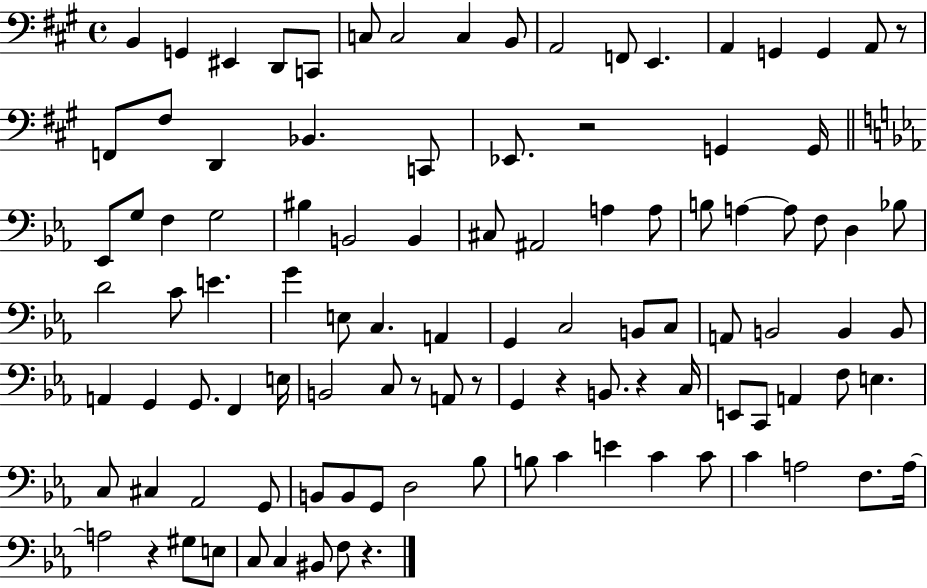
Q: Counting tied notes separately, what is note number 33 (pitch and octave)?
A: A#2